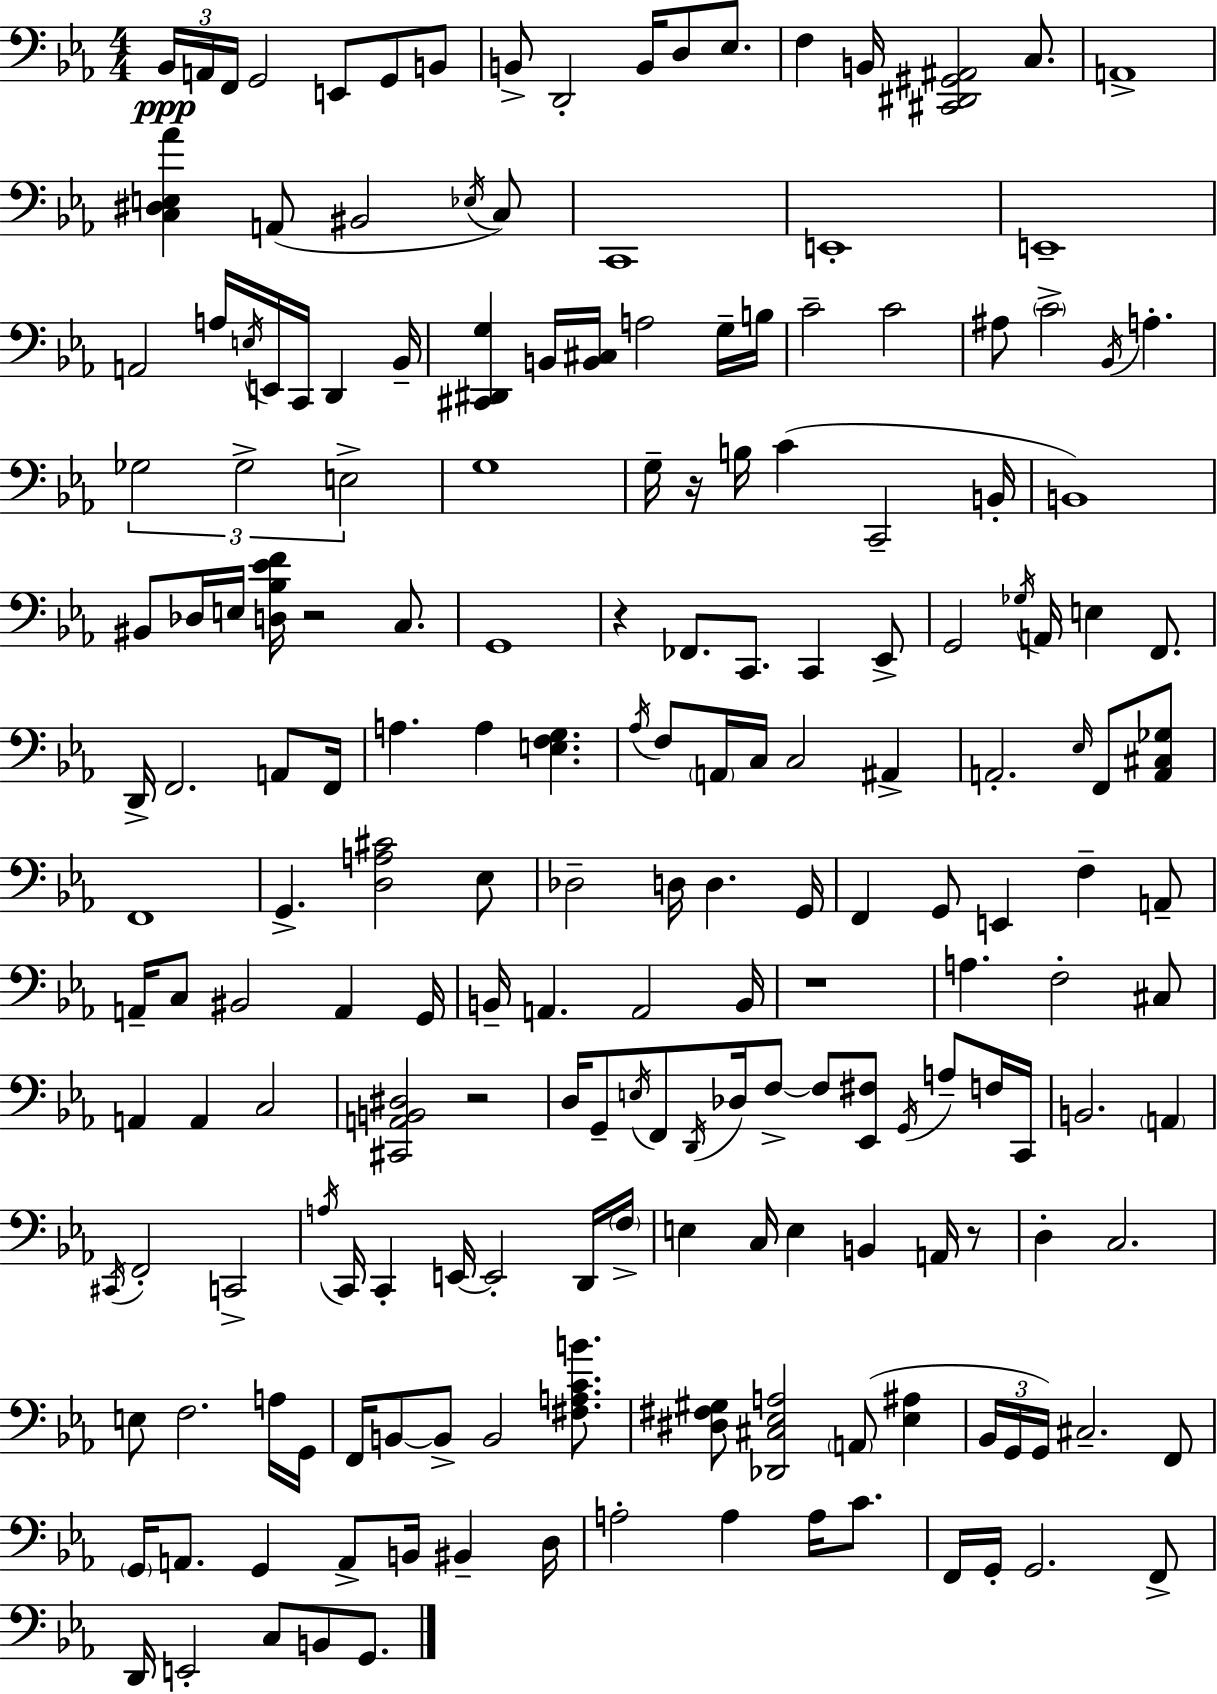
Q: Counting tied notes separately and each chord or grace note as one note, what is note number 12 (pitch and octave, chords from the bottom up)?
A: Eb3